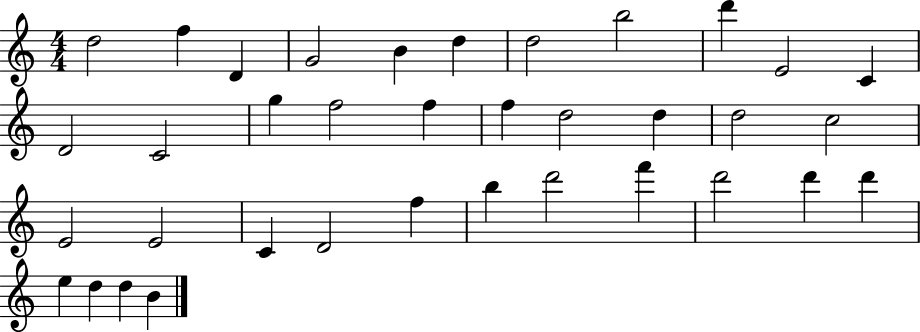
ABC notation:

X:1
T:
M:4/4
L:1/8
K:C
d4 f2 D2 | G4 B2 d2 | d4 b4 | d'2 E4 C2 |
D4 C4 | g2 f4 f2 | f2 d4 d2 | d4 c4 |
E4 E4 | C2 D4 f2 | b2 d'4 f'2 | d'4 d'2 d'2 |
e2 d2 d2 B2 |]